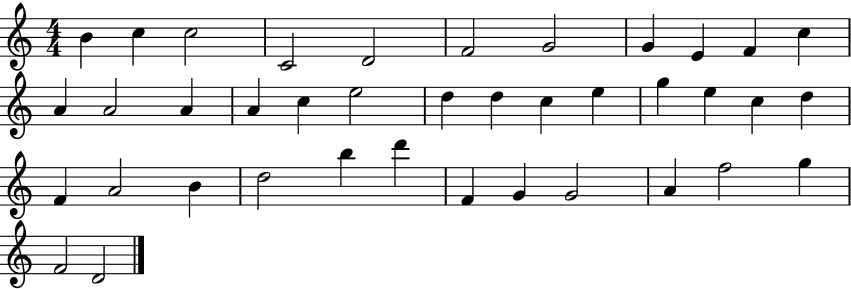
{
  \clef treble
  \numericTimeSignature
  \time 4/4
  \key c \major
  b'4 c''4 c''2 | c'2 d'2 | f'2 g'2 | g'4 e'4 f'4 c''4 | \break a'4 a'2 a'4 | a'4 c''4 e''2 | d''4 d''4 c''4 e''4 | g''4 e''4 c''4 d''4 | \break f'4 a'2 b'4 | d''2 b''4 d'''4 | f'4 g'4 g'2 | a'4 f''2 g''4 | \break f'2 d'2 | \bar "|."
}